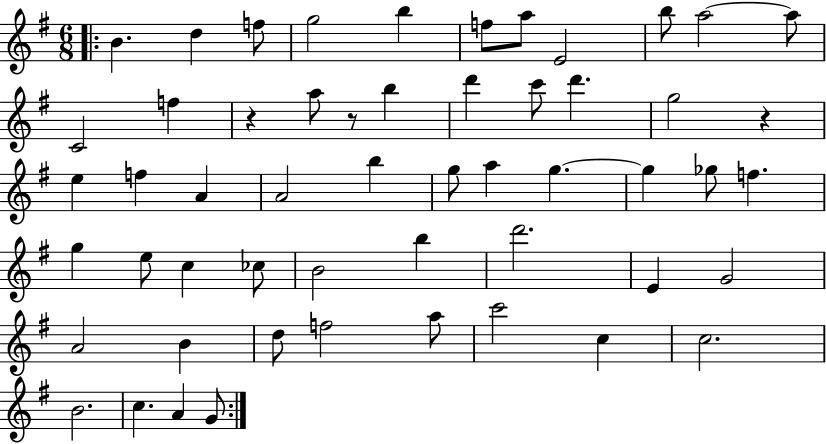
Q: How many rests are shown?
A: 3